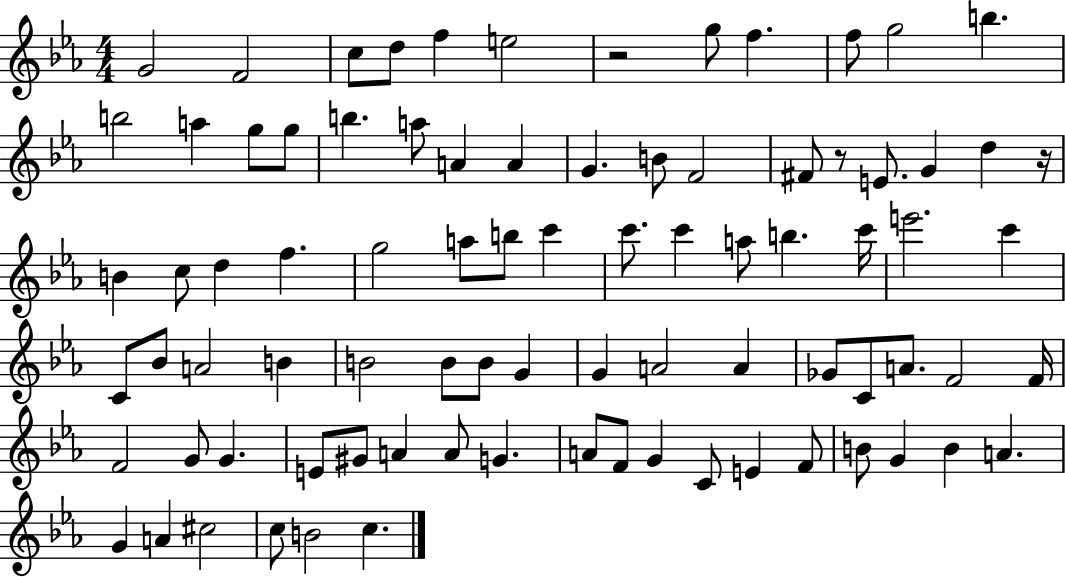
X:1
T:
M:4/4
L:1/8
K:Eb
G4 F4 | c d f2 =e4 | z4 g f3 | f g4 =b3 |
=b4 =a2 g g | =b3 =a =A2 =A2 | G3 =B F4 | ^F z =E3/2 G2 d2 z/2 |
=B2 c d2 f3 | g4 =a =b c'2 | c'3/2 c'2 =a =b3 c'/2 | =e'6 c'2 |
C B =A4 =B2 | =B4 =B =B G2 | G2 =A4 =A2 | _G C =A3/2 F4 F/2 |
F4 G G3 | =E ^G =A2 =A =G3 | =A F G2 C =E2 F | =B G2 =B2 =A3 |
G2 =A2 ^c4 | c =B4 c3 |]